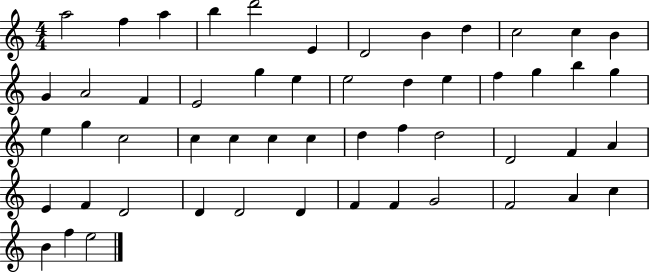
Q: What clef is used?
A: treble